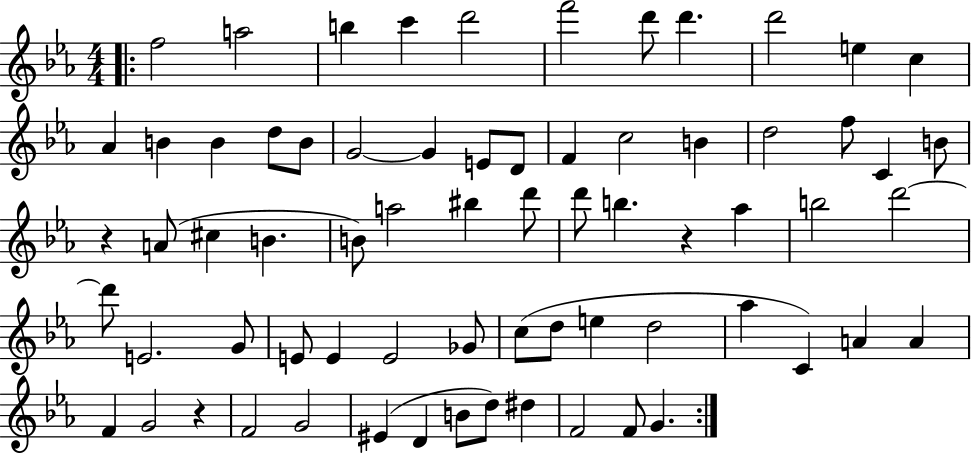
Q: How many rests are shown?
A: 3